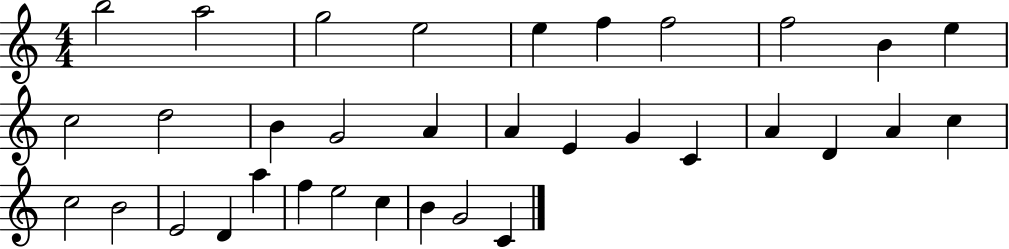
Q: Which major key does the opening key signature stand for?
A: C major